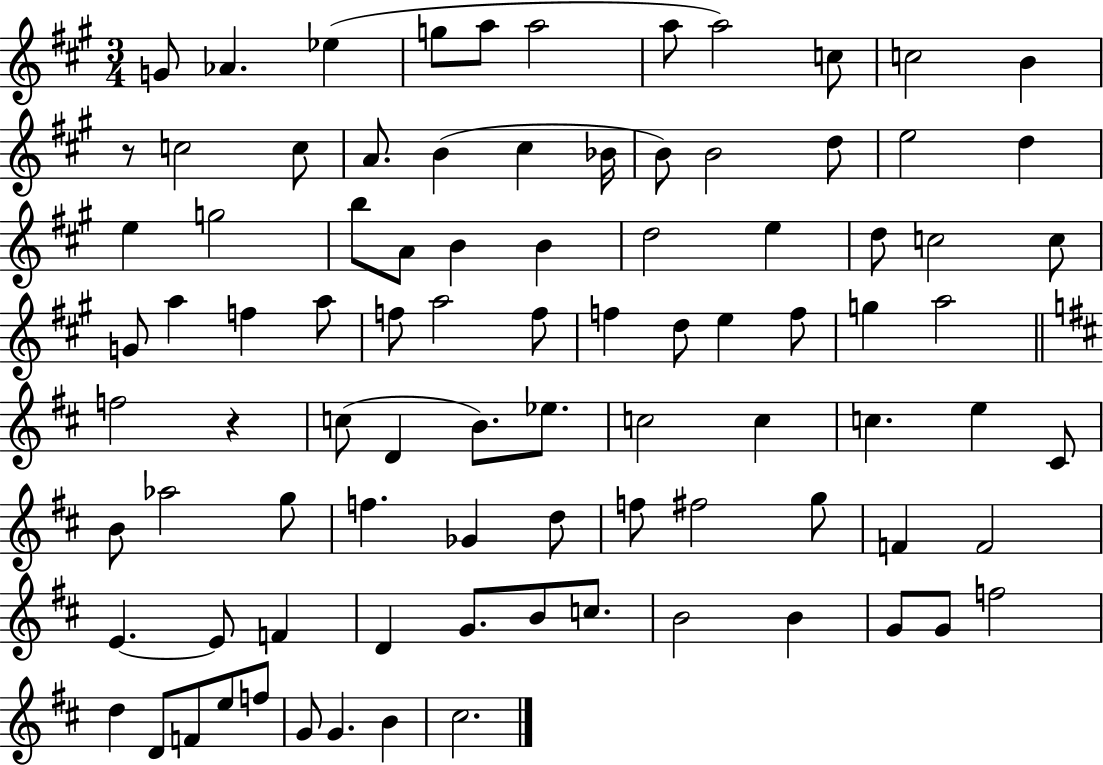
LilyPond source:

{
  \clef treble
  \numericTimeSignature
  \time 3/4
  \key a \major
  g'8 aes'4. ees''4( | g''8 a''8 a''2 | a''8 a''2) c''8 | c''2 b'4 | \break r8 c''2 c''8 | a'8. b'4( cis''4 bes'16 | b'8) b'2 d''8 | e''2 d''4 | \break e''4 g''2 | b''8 a'8 b'4 b'4 | d''2 e''4 | d''8 c''2 c''8 | \break g'8 a''4 f''4 a''8 | f''8 a''2 f''8 | f''4 d''8 e''4 f''8 | g''4 a''2 | \break \bar "||" \break \key d \major f''2 r4 | c''8( d'4 b'8.) ees''8. | c''2 c''4 | c''4. e''4 cis'8 | \break b'8 aes''2 g''8 | f''4. ges'4 d''8 | f''8 fis''2 g''8 | f'4 f'2 | \break e'4.~ e'8 f'4 | d'4 g'8. b'8 c''8. | b'2 b'4 | g'8 g'8 f''2 | \break d''4 d'8 f'8 e''8 f''8 | g'8 g'4. b'4 | cis''2. | \bar "|."
}